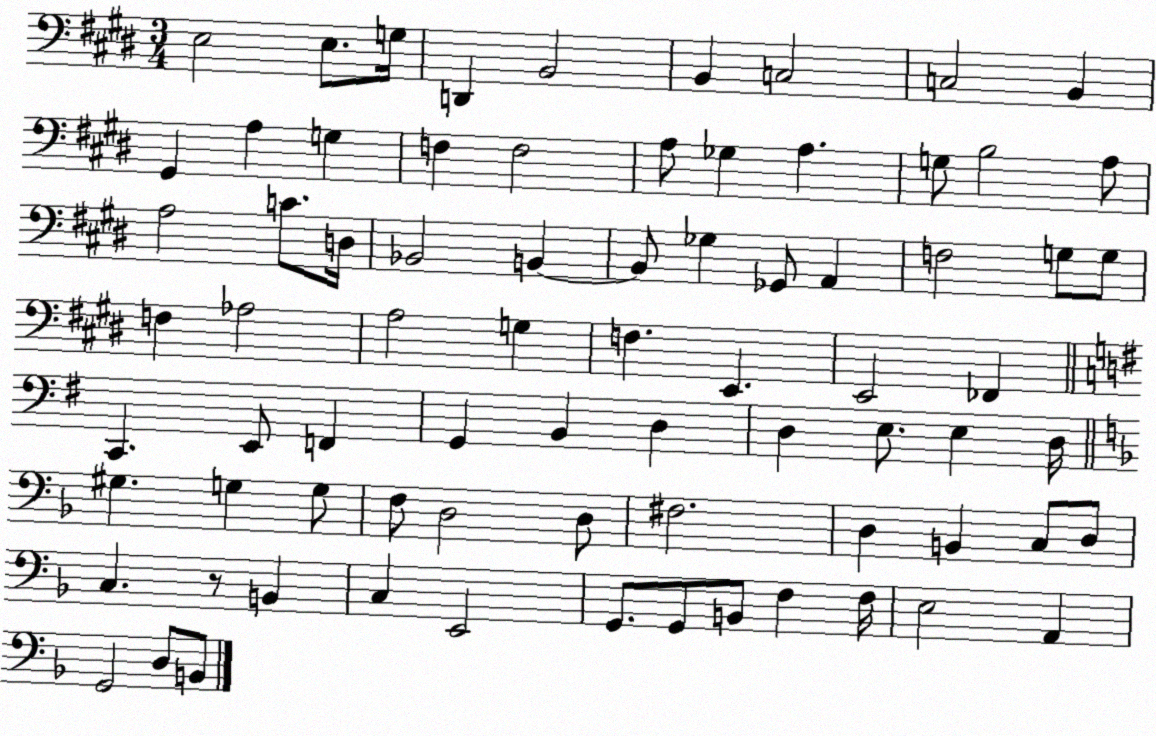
X:1
T:
M:3/4
L:1/8
K:E clef=bass
E,4 E,3/2 =G,/2 | =D,,2 B,,4 | B,,2 =C,4 | =C,4 B,,2 |
G,,2 A,2 =G,2 | =F,2 =F,4 | A, _G,2 A,3 | =G, B,4 A, |
A,4 =C3/2 =D,/2 | _B,,4 =B,,2- | B,, _G,2 _G,, A,,2 | =F,4 =G, =G, |
=F,2 _A,4 | A,4 =G,2 | =F,3 E,,3 | E,,4 _F,,2 ||
K:G clef=bass
C,,3 E,, =F,,2 | G,,2 B,,2 D,2 | D,2 E,3/2 E,2 D,/2 ||
K:F clef=bass
^G,3 =G,2 =G, | F, D,4 D, | ^F,6 | D,2 =B,,2 C, D, |
C,3 z =B,,2 | C,2 E,,4 | G,,3/2 G,, =B,, F,2 F,/2 | E,4 A,,2 |
G,,4 D, =B,, |]